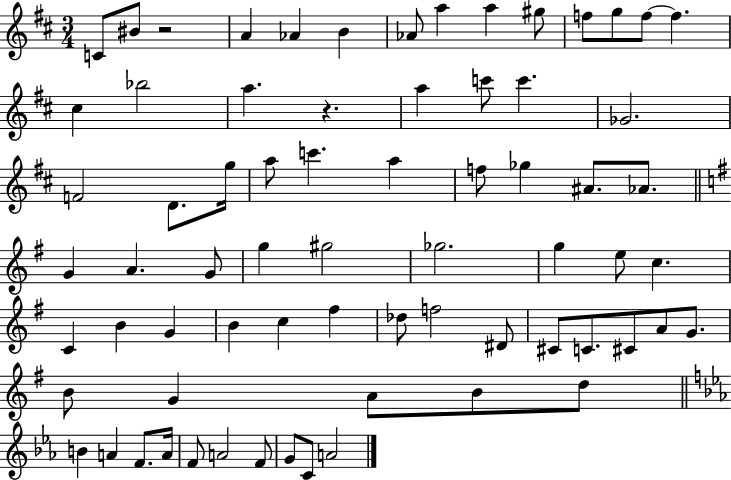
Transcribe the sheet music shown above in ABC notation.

X:1
T:
M:3/4
L:1/8
K:D
=C ^B z4 | A2 _A2 B2 | _A =a2 =a2 ^g | =f g =f- =f3 |
c2 _b4 | a3 z3 | a2 =c' =c'3 | _G6 |
=F4 D3/2 g/2 | a =c'3 a2 | =f _g2 ^A3/2 _A3/2 ||
K:Em
G2 A3 G | g2 ^g4 | _g6 | g2 e c3 |
C2 B2 G2 | B2 c2 f2 | _d =f4 ^D | ^C =C3/2 ^C A G3/2 |
B G2 A B d ||
K:Cm
=B2 =A2 F3/2 =A/2 | F =A4 F | G C =A4 |]